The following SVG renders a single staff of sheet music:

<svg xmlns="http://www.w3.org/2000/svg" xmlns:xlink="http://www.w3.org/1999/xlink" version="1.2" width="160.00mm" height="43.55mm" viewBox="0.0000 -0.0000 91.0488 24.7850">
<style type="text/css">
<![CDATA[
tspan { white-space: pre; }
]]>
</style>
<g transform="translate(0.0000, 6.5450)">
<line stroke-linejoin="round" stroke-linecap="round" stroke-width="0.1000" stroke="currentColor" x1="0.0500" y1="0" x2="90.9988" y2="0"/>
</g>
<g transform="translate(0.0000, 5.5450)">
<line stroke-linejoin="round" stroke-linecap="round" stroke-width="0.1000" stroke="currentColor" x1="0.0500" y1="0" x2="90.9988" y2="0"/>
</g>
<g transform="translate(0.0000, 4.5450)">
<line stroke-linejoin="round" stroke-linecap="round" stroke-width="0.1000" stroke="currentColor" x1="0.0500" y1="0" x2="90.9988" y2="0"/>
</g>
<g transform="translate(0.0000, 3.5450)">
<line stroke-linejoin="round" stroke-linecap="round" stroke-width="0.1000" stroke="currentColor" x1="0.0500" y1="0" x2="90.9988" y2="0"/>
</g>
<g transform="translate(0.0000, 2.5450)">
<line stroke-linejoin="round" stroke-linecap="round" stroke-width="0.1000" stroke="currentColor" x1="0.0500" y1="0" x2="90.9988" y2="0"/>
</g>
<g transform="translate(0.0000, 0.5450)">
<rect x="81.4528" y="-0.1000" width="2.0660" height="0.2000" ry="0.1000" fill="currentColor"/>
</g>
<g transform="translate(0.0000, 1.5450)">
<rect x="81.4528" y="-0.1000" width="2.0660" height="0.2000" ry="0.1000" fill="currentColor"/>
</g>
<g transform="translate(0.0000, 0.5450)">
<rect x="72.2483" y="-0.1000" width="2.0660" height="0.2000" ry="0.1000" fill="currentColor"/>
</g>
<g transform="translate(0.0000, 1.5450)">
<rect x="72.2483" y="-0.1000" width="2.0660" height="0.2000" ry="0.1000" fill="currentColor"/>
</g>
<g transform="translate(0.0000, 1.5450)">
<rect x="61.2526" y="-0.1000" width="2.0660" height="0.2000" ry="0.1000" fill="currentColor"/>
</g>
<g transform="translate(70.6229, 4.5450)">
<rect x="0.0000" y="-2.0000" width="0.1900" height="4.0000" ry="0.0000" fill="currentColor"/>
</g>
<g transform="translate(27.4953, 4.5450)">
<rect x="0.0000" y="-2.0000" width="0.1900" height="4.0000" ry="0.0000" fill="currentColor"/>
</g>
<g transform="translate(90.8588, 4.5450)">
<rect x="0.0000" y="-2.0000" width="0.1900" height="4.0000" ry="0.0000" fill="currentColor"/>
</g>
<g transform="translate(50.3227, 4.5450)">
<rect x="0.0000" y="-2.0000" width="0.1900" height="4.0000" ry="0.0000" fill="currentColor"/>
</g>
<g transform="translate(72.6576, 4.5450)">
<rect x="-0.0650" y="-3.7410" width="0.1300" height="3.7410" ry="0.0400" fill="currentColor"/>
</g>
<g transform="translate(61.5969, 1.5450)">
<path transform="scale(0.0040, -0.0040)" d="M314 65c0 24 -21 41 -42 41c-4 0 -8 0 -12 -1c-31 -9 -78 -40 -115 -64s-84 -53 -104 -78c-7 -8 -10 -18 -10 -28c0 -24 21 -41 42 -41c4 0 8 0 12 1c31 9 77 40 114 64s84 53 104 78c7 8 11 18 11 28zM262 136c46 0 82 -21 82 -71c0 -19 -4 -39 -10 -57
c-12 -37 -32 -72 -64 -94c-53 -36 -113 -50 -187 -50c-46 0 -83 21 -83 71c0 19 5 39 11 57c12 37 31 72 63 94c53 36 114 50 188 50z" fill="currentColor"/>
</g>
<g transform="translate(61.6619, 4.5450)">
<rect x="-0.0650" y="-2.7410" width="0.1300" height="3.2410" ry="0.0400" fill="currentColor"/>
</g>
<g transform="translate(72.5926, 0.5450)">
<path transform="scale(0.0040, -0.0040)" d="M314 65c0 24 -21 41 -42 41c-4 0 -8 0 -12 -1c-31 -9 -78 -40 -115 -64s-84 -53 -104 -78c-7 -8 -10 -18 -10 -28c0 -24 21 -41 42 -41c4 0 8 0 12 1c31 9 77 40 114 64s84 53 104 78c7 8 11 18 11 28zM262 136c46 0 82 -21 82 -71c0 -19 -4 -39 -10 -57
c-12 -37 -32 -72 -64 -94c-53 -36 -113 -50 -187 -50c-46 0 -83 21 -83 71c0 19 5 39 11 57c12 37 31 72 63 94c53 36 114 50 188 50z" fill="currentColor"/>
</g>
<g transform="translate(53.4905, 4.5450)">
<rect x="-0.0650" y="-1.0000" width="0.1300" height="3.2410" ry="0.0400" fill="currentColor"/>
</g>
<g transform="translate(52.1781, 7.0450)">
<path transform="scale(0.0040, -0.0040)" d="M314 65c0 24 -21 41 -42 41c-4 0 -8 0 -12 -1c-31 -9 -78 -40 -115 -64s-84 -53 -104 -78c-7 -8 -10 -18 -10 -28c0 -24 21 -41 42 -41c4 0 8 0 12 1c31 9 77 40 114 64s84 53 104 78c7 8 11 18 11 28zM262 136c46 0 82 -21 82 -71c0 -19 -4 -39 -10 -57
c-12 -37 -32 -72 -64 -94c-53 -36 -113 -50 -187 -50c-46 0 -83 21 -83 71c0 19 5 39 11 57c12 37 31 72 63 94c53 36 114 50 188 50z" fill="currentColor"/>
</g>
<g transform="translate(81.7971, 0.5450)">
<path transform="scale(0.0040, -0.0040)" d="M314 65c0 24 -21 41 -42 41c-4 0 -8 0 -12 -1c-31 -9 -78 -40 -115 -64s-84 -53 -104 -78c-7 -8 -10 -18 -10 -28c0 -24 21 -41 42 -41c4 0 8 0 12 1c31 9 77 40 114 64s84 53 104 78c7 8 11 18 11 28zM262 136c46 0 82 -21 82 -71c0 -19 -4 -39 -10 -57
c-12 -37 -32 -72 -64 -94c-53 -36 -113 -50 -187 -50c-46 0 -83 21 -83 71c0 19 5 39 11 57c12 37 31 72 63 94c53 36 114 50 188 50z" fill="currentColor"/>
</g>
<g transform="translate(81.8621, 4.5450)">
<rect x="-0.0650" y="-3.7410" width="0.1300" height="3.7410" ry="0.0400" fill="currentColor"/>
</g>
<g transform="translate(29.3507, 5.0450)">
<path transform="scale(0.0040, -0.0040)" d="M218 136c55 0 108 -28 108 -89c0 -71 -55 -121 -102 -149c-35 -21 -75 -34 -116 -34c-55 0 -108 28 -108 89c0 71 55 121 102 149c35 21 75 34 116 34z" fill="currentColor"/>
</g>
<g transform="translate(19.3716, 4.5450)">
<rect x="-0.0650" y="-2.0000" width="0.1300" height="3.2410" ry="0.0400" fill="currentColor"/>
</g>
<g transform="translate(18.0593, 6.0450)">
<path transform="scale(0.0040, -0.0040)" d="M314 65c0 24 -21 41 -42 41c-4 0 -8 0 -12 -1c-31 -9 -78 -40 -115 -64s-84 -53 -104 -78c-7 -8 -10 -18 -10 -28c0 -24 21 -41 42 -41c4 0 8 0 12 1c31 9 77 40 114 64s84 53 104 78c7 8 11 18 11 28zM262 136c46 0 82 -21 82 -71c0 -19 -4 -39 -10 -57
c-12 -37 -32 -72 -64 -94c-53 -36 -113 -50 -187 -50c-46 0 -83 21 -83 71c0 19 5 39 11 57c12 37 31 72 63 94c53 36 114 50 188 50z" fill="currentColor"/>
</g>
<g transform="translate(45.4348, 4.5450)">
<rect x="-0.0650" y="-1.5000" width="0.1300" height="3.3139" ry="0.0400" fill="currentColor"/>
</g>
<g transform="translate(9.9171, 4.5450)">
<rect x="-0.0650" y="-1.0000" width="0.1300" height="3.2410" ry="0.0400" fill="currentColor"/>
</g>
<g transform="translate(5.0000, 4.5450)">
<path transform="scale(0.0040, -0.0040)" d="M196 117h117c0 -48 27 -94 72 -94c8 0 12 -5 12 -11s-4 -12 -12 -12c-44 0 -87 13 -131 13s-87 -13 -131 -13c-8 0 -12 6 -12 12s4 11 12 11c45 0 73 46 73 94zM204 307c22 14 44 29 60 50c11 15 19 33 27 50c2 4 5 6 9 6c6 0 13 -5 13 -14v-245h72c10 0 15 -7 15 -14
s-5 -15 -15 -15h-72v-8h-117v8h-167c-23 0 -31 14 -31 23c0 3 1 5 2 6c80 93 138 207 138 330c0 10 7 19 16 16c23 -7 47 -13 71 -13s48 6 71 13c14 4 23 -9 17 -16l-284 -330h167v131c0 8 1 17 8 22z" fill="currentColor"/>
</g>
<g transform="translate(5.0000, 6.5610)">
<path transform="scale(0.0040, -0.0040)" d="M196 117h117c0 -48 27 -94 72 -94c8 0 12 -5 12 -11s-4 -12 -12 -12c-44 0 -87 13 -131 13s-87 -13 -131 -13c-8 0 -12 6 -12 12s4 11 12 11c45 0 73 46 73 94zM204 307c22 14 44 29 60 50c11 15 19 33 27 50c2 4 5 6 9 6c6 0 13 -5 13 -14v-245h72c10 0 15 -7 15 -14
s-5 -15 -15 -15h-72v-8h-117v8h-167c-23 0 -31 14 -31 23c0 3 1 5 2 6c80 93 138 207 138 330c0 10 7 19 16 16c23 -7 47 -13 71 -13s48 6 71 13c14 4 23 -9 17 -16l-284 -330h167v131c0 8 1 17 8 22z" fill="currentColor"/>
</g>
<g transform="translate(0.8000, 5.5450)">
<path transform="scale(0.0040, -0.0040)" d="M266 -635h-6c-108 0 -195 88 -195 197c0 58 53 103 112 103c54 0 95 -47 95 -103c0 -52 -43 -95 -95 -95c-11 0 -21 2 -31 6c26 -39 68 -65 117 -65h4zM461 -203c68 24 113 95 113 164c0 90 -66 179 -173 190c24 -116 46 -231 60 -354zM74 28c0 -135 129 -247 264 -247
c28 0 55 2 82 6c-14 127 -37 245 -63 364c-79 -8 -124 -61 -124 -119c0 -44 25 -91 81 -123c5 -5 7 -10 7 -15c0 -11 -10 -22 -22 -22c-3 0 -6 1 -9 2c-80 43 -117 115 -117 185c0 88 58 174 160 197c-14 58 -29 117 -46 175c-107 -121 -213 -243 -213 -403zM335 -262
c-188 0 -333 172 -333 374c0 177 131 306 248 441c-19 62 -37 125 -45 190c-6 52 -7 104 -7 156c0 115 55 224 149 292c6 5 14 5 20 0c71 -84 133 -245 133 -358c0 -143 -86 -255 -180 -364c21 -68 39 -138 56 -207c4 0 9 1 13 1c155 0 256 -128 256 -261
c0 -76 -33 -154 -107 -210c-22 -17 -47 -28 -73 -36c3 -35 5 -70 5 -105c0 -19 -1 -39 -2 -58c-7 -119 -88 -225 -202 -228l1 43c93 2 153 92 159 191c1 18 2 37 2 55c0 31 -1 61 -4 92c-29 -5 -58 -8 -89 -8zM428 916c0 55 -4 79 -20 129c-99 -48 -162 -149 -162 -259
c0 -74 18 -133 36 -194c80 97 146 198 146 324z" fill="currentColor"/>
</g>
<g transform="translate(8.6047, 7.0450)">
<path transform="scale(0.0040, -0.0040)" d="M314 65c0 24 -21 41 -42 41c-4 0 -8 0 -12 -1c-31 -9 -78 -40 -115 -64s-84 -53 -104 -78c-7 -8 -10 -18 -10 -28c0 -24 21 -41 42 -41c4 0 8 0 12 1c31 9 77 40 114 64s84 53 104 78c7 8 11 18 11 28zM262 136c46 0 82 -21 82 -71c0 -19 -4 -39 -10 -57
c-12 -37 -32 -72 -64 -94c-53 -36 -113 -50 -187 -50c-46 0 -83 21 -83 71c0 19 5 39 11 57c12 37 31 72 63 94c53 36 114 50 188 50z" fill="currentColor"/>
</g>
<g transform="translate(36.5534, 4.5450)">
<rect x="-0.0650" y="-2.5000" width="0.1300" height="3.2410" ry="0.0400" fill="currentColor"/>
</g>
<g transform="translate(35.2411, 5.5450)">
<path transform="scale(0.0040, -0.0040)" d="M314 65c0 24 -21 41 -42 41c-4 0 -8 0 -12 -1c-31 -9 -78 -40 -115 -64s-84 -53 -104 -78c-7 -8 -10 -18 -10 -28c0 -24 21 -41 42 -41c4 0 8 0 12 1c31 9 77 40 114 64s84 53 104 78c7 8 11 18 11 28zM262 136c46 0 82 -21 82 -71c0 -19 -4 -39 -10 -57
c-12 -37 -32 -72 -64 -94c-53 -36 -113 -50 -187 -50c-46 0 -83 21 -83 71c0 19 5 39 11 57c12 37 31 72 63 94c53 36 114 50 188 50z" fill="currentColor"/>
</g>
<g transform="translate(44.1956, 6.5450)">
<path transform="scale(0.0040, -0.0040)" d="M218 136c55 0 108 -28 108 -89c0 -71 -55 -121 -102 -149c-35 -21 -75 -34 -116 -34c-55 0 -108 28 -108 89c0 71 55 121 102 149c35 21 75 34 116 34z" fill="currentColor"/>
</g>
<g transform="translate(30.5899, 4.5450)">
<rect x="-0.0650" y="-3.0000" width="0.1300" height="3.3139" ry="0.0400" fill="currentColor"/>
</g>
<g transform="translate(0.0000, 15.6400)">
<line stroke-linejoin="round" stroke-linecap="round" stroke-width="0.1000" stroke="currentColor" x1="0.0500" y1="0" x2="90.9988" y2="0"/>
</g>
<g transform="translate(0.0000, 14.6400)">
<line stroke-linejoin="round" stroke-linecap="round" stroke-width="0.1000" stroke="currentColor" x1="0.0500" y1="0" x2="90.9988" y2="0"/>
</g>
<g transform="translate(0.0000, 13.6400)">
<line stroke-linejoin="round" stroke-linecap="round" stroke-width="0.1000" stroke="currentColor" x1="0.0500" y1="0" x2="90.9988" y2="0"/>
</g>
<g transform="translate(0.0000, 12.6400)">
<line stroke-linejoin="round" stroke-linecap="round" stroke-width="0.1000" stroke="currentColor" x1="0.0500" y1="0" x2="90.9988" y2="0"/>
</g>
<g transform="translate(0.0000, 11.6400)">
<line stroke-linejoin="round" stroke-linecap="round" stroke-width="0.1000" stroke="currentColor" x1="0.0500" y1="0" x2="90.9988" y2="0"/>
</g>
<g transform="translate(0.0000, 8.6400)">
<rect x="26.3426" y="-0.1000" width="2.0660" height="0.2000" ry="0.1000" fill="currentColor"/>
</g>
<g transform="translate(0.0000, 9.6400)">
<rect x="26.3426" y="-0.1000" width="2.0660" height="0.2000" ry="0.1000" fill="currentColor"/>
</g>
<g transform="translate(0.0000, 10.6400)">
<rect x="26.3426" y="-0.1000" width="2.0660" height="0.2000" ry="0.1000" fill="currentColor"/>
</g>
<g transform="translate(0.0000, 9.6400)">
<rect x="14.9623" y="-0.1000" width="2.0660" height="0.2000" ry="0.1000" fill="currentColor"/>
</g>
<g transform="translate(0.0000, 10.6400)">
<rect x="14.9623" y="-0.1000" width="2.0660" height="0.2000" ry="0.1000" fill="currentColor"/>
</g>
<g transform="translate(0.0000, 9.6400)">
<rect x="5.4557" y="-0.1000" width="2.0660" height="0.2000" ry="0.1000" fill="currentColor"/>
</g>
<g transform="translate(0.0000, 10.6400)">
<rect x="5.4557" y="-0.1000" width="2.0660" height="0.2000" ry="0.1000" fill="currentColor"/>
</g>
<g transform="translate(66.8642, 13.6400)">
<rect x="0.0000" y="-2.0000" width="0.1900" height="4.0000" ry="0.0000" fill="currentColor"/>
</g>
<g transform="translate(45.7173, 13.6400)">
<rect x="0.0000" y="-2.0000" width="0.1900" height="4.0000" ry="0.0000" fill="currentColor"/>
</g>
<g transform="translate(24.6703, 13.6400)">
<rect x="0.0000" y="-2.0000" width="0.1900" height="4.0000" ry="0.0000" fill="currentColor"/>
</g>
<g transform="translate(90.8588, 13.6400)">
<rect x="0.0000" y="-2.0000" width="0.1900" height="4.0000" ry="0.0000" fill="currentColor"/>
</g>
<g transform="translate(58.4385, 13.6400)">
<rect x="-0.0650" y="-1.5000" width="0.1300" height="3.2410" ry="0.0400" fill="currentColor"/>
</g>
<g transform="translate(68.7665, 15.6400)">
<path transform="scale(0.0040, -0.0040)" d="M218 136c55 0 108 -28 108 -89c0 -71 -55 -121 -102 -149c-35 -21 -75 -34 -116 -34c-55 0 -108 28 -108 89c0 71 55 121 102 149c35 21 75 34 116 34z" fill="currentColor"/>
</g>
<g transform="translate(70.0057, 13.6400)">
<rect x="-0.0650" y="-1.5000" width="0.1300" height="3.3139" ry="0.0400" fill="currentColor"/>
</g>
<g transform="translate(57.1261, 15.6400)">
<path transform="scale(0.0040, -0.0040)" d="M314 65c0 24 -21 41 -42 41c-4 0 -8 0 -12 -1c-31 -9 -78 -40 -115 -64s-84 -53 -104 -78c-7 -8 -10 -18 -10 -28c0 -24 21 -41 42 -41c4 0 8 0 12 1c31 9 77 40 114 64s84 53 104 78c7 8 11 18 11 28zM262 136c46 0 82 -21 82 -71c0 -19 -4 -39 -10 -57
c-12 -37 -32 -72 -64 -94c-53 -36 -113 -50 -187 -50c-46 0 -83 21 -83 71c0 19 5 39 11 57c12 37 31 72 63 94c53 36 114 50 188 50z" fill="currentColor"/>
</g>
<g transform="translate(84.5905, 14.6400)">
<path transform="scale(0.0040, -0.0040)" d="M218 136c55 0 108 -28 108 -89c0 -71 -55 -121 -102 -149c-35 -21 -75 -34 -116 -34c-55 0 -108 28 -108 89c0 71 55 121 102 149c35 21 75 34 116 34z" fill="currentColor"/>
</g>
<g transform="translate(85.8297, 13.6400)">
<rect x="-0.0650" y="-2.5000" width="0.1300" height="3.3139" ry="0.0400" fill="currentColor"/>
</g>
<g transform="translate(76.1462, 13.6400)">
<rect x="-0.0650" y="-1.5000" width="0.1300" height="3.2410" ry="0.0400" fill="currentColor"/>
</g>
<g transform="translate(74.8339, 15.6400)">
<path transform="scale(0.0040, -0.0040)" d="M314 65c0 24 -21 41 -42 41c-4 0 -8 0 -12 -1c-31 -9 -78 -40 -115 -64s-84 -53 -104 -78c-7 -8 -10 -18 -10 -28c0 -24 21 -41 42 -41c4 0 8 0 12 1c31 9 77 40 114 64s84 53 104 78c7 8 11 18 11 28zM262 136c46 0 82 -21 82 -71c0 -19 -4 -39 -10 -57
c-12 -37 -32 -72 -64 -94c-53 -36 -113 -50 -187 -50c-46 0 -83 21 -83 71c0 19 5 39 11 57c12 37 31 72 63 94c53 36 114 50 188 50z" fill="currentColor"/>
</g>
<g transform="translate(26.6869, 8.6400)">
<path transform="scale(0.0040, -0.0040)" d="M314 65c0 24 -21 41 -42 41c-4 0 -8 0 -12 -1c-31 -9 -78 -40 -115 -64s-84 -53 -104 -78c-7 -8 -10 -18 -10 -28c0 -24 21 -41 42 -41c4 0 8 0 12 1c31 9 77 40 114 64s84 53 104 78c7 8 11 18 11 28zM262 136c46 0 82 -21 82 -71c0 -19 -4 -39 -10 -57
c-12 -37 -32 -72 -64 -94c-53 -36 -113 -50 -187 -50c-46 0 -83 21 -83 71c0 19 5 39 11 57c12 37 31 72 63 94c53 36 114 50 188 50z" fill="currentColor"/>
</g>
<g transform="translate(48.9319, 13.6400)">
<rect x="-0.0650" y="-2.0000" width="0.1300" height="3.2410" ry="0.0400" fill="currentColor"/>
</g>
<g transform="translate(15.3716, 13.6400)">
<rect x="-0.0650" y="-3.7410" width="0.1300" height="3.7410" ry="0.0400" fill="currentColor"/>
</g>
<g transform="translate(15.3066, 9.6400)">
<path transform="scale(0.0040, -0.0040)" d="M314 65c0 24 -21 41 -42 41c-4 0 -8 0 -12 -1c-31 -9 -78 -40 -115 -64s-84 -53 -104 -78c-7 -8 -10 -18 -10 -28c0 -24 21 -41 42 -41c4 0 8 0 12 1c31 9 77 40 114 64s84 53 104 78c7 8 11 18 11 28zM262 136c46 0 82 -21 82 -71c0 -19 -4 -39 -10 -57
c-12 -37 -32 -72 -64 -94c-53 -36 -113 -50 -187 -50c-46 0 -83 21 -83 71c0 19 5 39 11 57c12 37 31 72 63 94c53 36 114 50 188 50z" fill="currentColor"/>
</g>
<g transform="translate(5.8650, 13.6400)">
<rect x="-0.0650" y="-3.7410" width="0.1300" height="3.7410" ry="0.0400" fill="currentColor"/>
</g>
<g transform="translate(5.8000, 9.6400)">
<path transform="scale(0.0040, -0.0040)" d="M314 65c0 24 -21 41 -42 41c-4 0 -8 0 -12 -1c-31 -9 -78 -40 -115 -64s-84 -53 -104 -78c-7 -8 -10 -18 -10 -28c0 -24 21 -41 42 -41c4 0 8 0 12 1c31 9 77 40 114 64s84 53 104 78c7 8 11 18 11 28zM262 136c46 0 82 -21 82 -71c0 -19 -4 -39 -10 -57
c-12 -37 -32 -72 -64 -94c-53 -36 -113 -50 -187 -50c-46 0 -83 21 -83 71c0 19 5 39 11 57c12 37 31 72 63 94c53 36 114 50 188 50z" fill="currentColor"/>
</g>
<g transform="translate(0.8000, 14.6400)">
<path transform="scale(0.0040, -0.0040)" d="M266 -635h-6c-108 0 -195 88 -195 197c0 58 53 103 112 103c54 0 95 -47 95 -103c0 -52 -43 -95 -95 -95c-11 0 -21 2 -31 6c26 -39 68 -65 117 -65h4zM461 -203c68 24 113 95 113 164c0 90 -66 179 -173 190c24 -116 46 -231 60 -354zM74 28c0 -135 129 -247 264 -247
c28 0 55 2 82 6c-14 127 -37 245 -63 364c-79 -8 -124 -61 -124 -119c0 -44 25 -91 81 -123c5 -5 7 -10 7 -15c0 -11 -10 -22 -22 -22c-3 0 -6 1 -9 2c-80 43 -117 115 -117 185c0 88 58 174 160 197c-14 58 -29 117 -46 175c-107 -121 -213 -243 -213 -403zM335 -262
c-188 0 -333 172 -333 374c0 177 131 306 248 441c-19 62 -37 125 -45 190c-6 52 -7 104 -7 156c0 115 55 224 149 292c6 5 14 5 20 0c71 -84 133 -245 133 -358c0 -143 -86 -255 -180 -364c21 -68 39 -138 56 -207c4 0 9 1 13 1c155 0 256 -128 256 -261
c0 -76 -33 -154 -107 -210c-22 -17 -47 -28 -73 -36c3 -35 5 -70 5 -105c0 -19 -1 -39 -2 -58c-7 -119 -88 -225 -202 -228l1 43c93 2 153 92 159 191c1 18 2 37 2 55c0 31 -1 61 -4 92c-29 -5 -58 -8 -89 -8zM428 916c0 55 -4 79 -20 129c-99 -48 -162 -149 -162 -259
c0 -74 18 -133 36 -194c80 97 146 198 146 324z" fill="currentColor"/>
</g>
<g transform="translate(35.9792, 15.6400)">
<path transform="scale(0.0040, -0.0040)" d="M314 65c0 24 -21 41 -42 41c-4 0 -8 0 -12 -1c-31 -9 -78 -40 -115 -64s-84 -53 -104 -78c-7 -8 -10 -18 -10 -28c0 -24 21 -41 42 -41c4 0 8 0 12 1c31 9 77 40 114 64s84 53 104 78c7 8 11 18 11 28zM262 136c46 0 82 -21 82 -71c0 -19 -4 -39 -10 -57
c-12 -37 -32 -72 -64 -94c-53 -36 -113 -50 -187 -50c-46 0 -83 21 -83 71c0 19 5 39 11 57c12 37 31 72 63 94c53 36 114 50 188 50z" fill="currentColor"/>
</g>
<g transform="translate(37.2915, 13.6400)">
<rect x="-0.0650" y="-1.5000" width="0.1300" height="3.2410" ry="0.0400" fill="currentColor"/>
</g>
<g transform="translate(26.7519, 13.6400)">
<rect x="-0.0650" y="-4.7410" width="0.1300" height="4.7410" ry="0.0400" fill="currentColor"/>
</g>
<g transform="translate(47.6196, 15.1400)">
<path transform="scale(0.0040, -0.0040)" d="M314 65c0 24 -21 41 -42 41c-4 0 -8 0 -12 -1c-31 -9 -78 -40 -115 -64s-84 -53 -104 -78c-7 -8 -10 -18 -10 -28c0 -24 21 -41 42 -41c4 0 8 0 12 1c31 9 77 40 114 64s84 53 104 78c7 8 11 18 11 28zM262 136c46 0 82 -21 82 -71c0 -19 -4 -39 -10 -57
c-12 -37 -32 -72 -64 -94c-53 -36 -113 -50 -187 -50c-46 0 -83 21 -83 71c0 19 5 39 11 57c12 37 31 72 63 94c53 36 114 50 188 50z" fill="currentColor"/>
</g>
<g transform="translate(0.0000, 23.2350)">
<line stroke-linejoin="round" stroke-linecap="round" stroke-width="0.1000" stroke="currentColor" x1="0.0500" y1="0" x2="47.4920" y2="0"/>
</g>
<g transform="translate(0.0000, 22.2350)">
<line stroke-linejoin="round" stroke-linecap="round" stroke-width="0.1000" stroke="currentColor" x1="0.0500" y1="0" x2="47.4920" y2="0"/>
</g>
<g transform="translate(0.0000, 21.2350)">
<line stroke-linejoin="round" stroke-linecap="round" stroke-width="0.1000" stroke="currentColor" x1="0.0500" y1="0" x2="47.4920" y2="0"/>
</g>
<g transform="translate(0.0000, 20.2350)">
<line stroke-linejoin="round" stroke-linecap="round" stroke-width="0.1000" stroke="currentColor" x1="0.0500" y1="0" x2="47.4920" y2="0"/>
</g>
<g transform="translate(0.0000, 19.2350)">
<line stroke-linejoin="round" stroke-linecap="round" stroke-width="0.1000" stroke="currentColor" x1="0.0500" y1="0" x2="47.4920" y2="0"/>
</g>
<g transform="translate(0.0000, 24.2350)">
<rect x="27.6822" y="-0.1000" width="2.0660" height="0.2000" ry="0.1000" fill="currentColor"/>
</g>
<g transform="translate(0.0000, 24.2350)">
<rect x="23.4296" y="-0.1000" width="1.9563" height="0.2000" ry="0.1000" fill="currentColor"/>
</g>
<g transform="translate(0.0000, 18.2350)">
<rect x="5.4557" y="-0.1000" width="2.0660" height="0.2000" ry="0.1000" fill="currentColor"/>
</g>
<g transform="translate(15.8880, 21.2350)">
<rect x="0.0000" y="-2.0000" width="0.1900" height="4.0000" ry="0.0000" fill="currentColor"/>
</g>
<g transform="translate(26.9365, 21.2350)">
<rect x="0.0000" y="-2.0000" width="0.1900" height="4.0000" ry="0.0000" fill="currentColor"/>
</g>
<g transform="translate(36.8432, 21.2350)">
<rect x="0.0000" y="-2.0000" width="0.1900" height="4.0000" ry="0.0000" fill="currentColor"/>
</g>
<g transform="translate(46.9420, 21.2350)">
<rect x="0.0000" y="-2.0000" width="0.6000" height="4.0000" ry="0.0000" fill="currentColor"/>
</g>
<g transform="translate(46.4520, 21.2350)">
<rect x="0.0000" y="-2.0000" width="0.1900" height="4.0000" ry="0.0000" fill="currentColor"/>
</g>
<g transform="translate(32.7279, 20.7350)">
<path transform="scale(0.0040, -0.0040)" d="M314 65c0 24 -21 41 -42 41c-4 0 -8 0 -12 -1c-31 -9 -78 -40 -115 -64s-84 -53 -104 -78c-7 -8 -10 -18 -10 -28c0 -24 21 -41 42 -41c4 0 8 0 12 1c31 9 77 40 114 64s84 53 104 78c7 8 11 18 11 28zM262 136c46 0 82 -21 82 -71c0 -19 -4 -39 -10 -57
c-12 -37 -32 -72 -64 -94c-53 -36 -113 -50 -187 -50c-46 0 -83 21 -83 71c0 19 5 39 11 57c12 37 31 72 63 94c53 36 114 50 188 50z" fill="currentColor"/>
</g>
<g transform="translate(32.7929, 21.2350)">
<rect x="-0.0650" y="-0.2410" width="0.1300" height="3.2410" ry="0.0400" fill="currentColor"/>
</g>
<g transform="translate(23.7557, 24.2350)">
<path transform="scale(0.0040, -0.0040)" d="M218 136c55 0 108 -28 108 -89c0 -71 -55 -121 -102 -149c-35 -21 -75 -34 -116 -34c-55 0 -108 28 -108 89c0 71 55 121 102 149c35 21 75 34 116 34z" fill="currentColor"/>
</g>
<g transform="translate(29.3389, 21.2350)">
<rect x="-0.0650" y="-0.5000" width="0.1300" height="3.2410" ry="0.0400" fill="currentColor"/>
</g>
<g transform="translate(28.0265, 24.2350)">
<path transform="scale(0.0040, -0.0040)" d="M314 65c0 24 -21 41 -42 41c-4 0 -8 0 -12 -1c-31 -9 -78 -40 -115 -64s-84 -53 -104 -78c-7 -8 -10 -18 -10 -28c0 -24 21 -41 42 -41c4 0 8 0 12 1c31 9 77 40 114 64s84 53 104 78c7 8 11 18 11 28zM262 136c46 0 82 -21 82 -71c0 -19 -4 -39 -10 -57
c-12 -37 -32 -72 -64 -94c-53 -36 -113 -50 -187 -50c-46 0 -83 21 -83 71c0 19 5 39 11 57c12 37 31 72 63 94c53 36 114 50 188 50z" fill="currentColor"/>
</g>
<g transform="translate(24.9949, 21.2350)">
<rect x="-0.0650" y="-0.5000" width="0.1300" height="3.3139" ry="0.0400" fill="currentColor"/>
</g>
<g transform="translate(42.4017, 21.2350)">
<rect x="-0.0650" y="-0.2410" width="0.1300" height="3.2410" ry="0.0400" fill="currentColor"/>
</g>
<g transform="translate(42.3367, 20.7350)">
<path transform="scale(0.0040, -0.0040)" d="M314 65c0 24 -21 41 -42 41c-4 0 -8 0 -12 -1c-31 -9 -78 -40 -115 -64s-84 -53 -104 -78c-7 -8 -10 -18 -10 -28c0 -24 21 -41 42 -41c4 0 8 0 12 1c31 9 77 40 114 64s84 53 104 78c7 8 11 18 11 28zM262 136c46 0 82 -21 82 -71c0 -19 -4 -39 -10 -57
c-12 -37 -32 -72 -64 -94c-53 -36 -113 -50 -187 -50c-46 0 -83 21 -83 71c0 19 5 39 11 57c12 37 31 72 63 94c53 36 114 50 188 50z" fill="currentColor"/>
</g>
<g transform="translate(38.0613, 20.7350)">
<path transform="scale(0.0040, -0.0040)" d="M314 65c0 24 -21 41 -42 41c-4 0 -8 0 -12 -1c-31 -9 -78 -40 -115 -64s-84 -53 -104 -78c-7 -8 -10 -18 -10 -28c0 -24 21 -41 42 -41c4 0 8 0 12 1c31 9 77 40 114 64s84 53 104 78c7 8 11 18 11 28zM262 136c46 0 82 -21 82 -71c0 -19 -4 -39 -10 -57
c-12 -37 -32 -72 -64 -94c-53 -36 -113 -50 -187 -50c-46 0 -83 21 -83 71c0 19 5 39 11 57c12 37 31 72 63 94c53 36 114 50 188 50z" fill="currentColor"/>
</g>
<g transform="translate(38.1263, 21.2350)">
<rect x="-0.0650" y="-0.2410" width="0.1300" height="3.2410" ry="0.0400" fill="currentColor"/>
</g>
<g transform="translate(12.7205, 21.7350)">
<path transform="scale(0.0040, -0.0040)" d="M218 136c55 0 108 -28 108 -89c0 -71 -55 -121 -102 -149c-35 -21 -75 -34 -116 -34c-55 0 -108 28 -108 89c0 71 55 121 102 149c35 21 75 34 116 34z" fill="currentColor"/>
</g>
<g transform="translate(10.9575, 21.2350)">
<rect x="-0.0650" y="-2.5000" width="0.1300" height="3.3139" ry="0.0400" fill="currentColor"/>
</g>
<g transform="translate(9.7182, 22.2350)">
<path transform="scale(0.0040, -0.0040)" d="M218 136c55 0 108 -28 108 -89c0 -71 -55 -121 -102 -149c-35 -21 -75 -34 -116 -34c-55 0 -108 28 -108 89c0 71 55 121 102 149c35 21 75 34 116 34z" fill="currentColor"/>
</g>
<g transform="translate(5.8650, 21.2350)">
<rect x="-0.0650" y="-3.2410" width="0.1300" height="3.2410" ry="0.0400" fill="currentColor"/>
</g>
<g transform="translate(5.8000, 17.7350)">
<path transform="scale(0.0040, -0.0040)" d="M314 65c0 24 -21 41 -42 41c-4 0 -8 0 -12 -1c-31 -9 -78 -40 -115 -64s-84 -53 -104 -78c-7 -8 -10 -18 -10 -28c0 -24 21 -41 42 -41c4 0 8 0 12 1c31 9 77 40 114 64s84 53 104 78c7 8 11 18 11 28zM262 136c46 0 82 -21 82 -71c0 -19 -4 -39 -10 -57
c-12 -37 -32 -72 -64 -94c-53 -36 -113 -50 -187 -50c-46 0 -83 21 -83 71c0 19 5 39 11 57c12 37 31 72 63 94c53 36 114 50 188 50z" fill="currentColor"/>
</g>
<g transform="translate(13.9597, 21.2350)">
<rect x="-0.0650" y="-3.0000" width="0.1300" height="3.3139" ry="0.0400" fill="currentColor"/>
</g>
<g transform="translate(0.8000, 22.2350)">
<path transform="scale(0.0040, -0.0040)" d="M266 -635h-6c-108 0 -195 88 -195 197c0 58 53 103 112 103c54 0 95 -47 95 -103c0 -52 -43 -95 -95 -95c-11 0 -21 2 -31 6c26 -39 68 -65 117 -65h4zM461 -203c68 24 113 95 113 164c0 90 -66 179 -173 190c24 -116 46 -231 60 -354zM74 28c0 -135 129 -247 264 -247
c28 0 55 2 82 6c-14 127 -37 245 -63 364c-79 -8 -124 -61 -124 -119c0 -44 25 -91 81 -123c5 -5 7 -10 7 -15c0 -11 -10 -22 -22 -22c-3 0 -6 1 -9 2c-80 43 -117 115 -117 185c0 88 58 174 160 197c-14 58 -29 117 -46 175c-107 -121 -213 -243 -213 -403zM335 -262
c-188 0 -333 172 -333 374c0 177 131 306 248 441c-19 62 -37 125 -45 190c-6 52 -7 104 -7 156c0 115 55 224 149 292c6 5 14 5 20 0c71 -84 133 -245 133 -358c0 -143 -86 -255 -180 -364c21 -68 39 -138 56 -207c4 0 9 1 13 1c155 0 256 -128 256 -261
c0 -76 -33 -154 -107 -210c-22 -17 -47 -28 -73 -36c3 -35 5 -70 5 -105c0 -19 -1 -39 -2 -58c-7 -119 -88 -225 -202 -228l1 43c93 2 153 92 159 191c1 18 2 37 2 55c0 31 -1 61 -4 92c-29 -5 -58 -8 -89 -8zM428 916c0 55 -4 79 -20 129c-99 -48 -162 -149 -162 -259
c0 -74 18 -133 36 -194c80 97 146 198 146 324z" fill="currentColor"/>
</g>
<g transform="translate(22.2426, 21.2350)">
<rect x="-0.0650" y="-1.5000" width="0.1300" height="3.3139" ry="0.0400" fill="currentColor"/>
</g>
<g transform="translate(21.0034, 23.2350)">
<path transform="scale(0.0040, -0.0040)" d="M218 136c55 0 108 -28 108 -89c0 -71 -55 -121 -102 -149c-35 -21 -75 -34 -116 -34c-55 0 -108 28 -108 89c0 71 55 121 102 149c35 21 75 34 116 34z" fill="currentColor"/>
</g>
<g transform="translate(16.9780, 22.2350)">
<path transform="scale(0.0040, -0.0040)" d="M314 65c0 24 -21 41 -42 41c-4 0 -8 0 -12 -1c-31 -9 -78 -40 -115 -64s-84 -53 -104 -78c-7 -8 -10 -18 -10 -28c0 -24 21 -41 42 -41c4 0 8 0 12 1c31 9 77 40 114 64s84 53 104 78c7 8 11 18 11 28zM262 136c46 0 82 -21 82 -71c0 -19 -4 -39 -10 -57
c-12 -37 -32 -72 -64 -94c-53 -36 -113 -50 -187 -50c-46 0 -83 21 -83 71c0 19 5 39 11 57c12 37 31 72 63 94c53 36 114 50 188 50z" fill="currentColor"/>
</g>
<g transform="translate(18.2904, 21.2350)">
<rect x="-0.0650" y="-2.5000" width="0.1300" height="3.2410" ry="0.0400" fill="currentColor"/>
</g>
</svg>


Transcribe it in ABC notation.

X:1
T:
M:4/4
L:1/8
K:C
D4 F4 | A2 G4 E2 | D4 a4 | c'4 c'4 |
c'4 c'4 | e'4 E4 | F4 E4 | E2 E4 G2 |
b4 G2 A2 | G4 E2 C2 | C4 c4 | c4 c4 |]